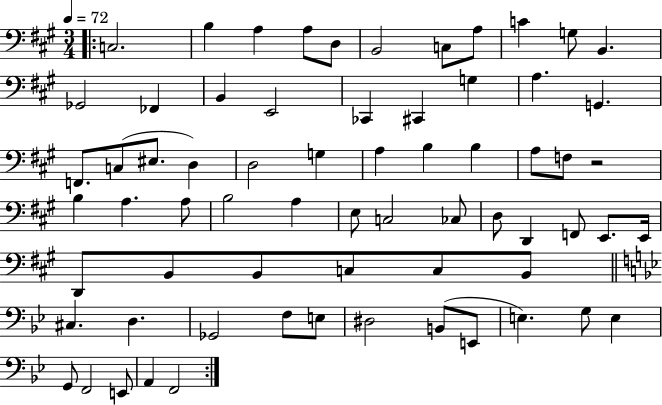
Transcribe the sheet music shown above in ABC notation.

X:1
T:
M:3/4
L:1/8
Q:1/4=72
K:A clef=bass
|: =C,6 | B,2 A,2 A, D, | B,,4 =C, A, | =C2 =G, B,,3 |
_G,,4 _F,,2 | B,,2 E,,4 | _C,,2 ^C,,2 =G,2 | A,3 =G,,3 |
=F,,3/2 (=C, ^E,3/2 D,2) | D,4 =G,2 | A,2 B,2 B,2 | A, =F, z4 |
B,2 A,3 A, | B,4 A,2 | E, =C,4 _C, | D, D,,2 =F,, E,,3/2 E,,/2 |
D,, B,, B,, =C, =C, B,, ||
K:Bb clef=bass
^C,3 D,3 | _G,,4 F, =E, | ^D,4 (=B,, =E,, | =E,3) G, =E,2 |
G,, F,,4 =E,, | A,,2 F,,4 :|